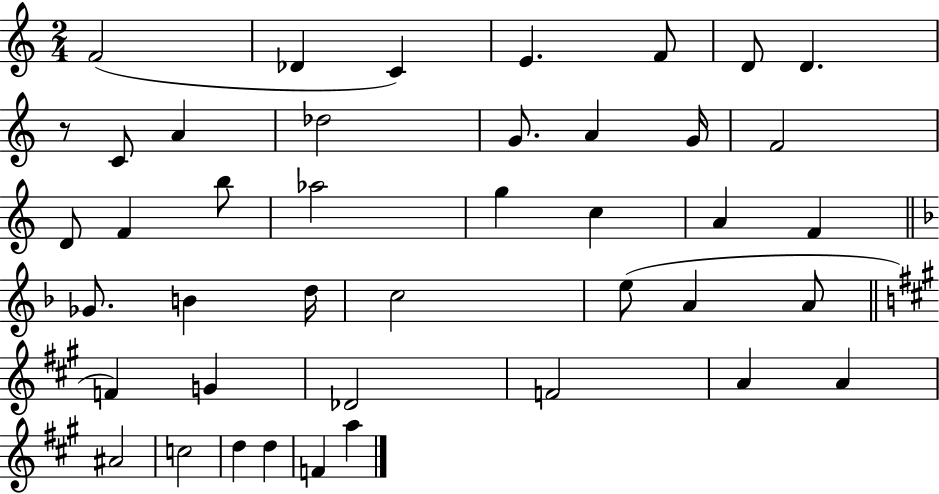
F4/h Db4/q C4/q E4/q. F4/e D4/e D4/q. R/e C4/e A4/q Db5/h G4/e. A4/q G4/s F4/h D4/e F4/q B5/e Ab5/h G5/q C5/q A4/q F4/q Gb4/e. B4/q D5/s C5/h E5/e A4/q A4/e F4/q G4/q Db4/h F4/h A4/q A4/q A#4/h C5/h D5/q D5/q F4/q A5/q